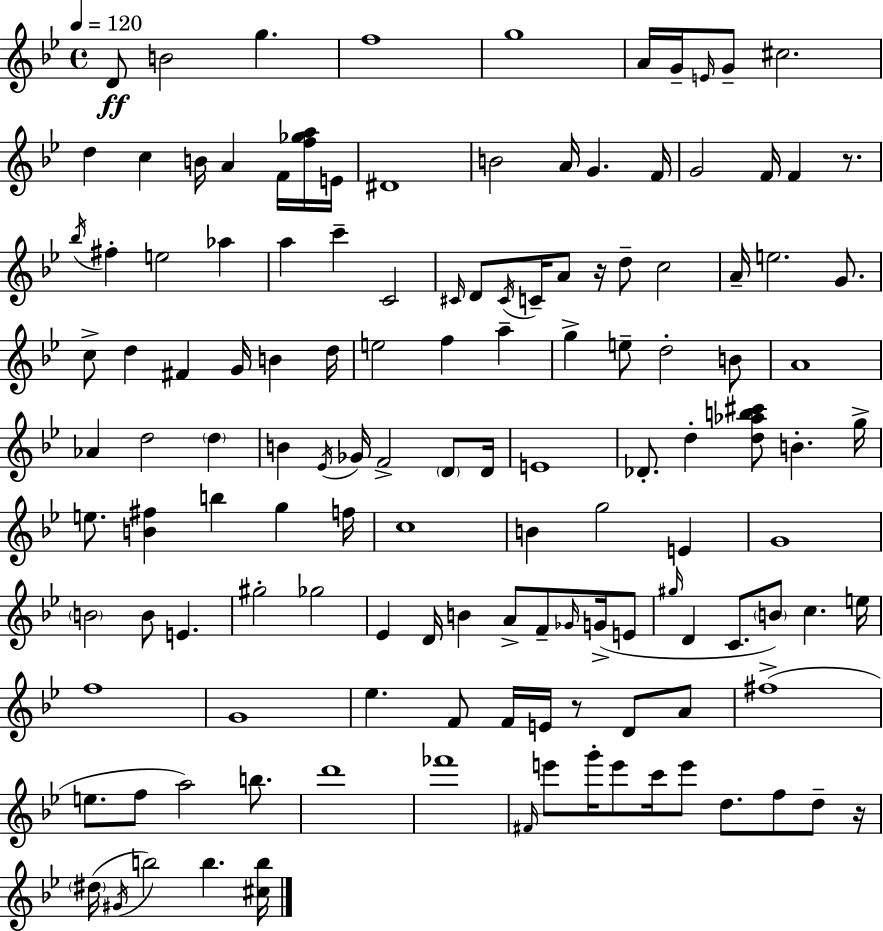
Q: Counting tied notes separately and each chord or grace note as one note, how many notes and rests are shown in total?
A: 133